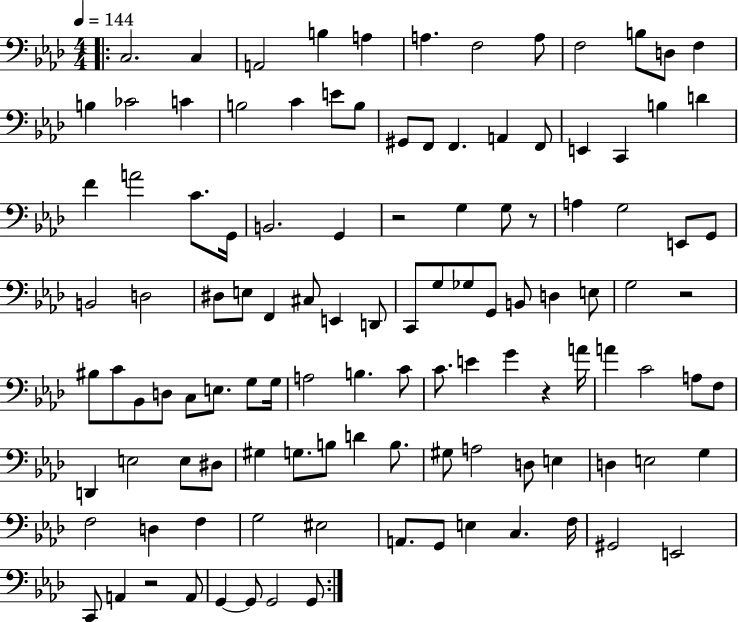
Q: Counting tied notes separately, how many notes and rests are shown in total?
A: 115